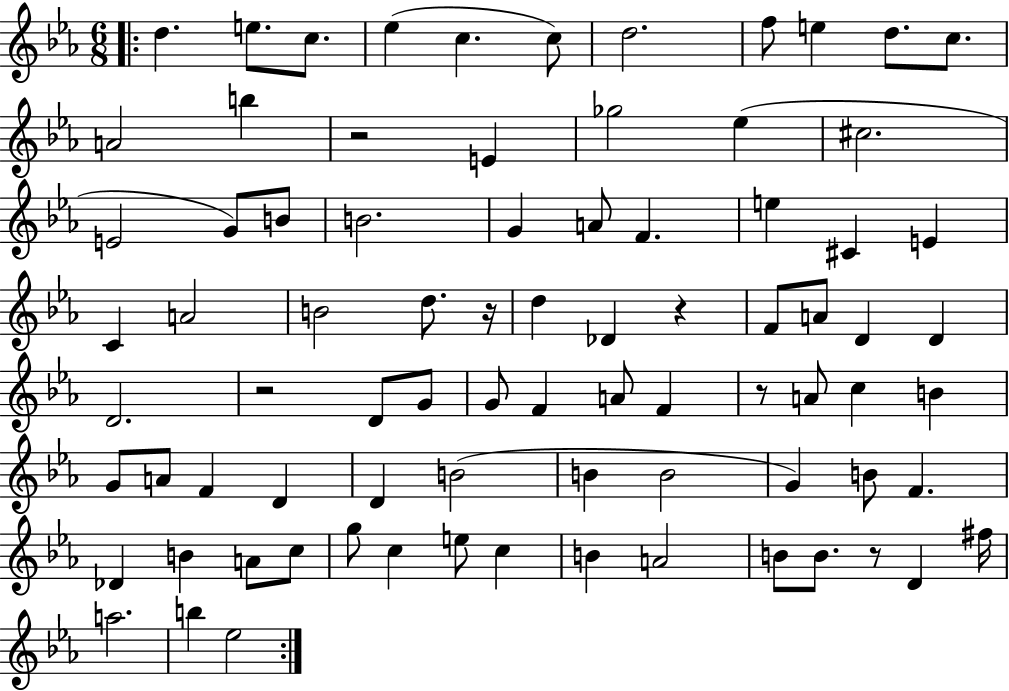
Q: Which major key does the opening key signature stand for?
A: Eb major